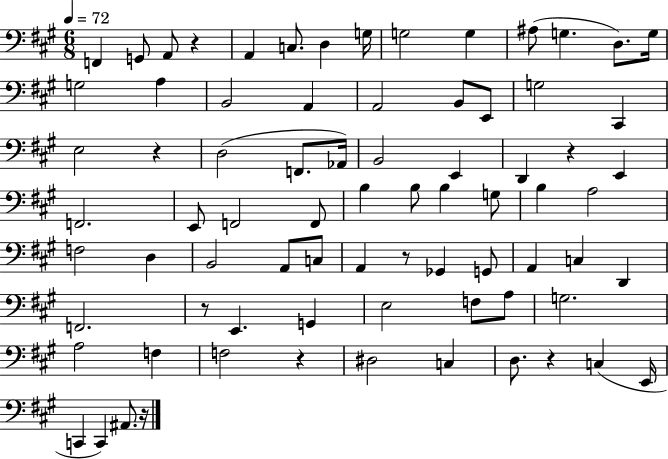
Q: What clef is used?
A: bass